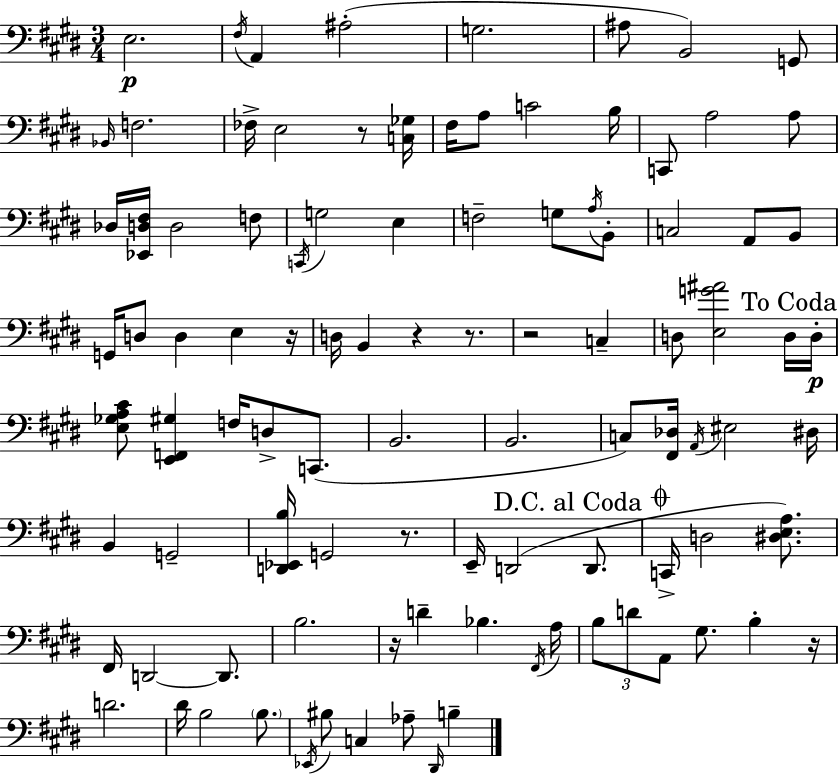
X:1
T:
M:3/4
L:1/8
K:E clef=bass
!p!E,6 | {/F,/2} A,,2 (.^A,4 | =G,6 | ^A, B,,4) =G,, |
{_B,,/2} =F,6 | !accent!_F,/2 E,4 z [=C,_G,]/2 | F,/2 A, =C4 B,/2 | =C,, A,4 A, |
_D,/2 [_E,,=D,F,]/2 =D,4 =F, | {/=C,,/2} =G,4 E,2 | !tenuto!=F,4 =G, {/A,/2} .B,, | =C,4 A,, B,, |
=G,,/2 =D, =D,2 E,2 z/2 | =D,/2 B,,2 z2 z3/2 | z4 !tenuto!=C,2 | =D, [E,=G^A]4 =D,/2 !p!.=D,/2 "^To Coda"|
[E,_G,A,C] [E,,=F,,^G,]2 =F,/2 !accent!=D, (=C,,3/2 | B,,6 | B,,6 | =C,) [F,,_D,]/2 {/A,,/2} ^E,4 ^D,/2 |
B,,2 !tenuto!=G,,4 | [=D,,_E,,B,]/2 =G,,4 z3/2 | !tenuto!E,,/2 (=D,,4 =D,,3/2 "^D.C. al Coda"| !coda!!accent!=C,,/2 =D,4 [^D,E,A,]3/2) |
F,,/2 =D,,4- =D,,3/2 | B,6 | z/2 !tenuto!=D2 _B,3 {/F,,/2} A,/2 | (3B, =D A,, G,3/2 .B,2 z/2 |
=D6 | D/2 B,4 B,3/2 | {/_E,,/2} ^B, =C,2 !tenuto!_A, {D,,/2} !tenuto!=B,2 |]